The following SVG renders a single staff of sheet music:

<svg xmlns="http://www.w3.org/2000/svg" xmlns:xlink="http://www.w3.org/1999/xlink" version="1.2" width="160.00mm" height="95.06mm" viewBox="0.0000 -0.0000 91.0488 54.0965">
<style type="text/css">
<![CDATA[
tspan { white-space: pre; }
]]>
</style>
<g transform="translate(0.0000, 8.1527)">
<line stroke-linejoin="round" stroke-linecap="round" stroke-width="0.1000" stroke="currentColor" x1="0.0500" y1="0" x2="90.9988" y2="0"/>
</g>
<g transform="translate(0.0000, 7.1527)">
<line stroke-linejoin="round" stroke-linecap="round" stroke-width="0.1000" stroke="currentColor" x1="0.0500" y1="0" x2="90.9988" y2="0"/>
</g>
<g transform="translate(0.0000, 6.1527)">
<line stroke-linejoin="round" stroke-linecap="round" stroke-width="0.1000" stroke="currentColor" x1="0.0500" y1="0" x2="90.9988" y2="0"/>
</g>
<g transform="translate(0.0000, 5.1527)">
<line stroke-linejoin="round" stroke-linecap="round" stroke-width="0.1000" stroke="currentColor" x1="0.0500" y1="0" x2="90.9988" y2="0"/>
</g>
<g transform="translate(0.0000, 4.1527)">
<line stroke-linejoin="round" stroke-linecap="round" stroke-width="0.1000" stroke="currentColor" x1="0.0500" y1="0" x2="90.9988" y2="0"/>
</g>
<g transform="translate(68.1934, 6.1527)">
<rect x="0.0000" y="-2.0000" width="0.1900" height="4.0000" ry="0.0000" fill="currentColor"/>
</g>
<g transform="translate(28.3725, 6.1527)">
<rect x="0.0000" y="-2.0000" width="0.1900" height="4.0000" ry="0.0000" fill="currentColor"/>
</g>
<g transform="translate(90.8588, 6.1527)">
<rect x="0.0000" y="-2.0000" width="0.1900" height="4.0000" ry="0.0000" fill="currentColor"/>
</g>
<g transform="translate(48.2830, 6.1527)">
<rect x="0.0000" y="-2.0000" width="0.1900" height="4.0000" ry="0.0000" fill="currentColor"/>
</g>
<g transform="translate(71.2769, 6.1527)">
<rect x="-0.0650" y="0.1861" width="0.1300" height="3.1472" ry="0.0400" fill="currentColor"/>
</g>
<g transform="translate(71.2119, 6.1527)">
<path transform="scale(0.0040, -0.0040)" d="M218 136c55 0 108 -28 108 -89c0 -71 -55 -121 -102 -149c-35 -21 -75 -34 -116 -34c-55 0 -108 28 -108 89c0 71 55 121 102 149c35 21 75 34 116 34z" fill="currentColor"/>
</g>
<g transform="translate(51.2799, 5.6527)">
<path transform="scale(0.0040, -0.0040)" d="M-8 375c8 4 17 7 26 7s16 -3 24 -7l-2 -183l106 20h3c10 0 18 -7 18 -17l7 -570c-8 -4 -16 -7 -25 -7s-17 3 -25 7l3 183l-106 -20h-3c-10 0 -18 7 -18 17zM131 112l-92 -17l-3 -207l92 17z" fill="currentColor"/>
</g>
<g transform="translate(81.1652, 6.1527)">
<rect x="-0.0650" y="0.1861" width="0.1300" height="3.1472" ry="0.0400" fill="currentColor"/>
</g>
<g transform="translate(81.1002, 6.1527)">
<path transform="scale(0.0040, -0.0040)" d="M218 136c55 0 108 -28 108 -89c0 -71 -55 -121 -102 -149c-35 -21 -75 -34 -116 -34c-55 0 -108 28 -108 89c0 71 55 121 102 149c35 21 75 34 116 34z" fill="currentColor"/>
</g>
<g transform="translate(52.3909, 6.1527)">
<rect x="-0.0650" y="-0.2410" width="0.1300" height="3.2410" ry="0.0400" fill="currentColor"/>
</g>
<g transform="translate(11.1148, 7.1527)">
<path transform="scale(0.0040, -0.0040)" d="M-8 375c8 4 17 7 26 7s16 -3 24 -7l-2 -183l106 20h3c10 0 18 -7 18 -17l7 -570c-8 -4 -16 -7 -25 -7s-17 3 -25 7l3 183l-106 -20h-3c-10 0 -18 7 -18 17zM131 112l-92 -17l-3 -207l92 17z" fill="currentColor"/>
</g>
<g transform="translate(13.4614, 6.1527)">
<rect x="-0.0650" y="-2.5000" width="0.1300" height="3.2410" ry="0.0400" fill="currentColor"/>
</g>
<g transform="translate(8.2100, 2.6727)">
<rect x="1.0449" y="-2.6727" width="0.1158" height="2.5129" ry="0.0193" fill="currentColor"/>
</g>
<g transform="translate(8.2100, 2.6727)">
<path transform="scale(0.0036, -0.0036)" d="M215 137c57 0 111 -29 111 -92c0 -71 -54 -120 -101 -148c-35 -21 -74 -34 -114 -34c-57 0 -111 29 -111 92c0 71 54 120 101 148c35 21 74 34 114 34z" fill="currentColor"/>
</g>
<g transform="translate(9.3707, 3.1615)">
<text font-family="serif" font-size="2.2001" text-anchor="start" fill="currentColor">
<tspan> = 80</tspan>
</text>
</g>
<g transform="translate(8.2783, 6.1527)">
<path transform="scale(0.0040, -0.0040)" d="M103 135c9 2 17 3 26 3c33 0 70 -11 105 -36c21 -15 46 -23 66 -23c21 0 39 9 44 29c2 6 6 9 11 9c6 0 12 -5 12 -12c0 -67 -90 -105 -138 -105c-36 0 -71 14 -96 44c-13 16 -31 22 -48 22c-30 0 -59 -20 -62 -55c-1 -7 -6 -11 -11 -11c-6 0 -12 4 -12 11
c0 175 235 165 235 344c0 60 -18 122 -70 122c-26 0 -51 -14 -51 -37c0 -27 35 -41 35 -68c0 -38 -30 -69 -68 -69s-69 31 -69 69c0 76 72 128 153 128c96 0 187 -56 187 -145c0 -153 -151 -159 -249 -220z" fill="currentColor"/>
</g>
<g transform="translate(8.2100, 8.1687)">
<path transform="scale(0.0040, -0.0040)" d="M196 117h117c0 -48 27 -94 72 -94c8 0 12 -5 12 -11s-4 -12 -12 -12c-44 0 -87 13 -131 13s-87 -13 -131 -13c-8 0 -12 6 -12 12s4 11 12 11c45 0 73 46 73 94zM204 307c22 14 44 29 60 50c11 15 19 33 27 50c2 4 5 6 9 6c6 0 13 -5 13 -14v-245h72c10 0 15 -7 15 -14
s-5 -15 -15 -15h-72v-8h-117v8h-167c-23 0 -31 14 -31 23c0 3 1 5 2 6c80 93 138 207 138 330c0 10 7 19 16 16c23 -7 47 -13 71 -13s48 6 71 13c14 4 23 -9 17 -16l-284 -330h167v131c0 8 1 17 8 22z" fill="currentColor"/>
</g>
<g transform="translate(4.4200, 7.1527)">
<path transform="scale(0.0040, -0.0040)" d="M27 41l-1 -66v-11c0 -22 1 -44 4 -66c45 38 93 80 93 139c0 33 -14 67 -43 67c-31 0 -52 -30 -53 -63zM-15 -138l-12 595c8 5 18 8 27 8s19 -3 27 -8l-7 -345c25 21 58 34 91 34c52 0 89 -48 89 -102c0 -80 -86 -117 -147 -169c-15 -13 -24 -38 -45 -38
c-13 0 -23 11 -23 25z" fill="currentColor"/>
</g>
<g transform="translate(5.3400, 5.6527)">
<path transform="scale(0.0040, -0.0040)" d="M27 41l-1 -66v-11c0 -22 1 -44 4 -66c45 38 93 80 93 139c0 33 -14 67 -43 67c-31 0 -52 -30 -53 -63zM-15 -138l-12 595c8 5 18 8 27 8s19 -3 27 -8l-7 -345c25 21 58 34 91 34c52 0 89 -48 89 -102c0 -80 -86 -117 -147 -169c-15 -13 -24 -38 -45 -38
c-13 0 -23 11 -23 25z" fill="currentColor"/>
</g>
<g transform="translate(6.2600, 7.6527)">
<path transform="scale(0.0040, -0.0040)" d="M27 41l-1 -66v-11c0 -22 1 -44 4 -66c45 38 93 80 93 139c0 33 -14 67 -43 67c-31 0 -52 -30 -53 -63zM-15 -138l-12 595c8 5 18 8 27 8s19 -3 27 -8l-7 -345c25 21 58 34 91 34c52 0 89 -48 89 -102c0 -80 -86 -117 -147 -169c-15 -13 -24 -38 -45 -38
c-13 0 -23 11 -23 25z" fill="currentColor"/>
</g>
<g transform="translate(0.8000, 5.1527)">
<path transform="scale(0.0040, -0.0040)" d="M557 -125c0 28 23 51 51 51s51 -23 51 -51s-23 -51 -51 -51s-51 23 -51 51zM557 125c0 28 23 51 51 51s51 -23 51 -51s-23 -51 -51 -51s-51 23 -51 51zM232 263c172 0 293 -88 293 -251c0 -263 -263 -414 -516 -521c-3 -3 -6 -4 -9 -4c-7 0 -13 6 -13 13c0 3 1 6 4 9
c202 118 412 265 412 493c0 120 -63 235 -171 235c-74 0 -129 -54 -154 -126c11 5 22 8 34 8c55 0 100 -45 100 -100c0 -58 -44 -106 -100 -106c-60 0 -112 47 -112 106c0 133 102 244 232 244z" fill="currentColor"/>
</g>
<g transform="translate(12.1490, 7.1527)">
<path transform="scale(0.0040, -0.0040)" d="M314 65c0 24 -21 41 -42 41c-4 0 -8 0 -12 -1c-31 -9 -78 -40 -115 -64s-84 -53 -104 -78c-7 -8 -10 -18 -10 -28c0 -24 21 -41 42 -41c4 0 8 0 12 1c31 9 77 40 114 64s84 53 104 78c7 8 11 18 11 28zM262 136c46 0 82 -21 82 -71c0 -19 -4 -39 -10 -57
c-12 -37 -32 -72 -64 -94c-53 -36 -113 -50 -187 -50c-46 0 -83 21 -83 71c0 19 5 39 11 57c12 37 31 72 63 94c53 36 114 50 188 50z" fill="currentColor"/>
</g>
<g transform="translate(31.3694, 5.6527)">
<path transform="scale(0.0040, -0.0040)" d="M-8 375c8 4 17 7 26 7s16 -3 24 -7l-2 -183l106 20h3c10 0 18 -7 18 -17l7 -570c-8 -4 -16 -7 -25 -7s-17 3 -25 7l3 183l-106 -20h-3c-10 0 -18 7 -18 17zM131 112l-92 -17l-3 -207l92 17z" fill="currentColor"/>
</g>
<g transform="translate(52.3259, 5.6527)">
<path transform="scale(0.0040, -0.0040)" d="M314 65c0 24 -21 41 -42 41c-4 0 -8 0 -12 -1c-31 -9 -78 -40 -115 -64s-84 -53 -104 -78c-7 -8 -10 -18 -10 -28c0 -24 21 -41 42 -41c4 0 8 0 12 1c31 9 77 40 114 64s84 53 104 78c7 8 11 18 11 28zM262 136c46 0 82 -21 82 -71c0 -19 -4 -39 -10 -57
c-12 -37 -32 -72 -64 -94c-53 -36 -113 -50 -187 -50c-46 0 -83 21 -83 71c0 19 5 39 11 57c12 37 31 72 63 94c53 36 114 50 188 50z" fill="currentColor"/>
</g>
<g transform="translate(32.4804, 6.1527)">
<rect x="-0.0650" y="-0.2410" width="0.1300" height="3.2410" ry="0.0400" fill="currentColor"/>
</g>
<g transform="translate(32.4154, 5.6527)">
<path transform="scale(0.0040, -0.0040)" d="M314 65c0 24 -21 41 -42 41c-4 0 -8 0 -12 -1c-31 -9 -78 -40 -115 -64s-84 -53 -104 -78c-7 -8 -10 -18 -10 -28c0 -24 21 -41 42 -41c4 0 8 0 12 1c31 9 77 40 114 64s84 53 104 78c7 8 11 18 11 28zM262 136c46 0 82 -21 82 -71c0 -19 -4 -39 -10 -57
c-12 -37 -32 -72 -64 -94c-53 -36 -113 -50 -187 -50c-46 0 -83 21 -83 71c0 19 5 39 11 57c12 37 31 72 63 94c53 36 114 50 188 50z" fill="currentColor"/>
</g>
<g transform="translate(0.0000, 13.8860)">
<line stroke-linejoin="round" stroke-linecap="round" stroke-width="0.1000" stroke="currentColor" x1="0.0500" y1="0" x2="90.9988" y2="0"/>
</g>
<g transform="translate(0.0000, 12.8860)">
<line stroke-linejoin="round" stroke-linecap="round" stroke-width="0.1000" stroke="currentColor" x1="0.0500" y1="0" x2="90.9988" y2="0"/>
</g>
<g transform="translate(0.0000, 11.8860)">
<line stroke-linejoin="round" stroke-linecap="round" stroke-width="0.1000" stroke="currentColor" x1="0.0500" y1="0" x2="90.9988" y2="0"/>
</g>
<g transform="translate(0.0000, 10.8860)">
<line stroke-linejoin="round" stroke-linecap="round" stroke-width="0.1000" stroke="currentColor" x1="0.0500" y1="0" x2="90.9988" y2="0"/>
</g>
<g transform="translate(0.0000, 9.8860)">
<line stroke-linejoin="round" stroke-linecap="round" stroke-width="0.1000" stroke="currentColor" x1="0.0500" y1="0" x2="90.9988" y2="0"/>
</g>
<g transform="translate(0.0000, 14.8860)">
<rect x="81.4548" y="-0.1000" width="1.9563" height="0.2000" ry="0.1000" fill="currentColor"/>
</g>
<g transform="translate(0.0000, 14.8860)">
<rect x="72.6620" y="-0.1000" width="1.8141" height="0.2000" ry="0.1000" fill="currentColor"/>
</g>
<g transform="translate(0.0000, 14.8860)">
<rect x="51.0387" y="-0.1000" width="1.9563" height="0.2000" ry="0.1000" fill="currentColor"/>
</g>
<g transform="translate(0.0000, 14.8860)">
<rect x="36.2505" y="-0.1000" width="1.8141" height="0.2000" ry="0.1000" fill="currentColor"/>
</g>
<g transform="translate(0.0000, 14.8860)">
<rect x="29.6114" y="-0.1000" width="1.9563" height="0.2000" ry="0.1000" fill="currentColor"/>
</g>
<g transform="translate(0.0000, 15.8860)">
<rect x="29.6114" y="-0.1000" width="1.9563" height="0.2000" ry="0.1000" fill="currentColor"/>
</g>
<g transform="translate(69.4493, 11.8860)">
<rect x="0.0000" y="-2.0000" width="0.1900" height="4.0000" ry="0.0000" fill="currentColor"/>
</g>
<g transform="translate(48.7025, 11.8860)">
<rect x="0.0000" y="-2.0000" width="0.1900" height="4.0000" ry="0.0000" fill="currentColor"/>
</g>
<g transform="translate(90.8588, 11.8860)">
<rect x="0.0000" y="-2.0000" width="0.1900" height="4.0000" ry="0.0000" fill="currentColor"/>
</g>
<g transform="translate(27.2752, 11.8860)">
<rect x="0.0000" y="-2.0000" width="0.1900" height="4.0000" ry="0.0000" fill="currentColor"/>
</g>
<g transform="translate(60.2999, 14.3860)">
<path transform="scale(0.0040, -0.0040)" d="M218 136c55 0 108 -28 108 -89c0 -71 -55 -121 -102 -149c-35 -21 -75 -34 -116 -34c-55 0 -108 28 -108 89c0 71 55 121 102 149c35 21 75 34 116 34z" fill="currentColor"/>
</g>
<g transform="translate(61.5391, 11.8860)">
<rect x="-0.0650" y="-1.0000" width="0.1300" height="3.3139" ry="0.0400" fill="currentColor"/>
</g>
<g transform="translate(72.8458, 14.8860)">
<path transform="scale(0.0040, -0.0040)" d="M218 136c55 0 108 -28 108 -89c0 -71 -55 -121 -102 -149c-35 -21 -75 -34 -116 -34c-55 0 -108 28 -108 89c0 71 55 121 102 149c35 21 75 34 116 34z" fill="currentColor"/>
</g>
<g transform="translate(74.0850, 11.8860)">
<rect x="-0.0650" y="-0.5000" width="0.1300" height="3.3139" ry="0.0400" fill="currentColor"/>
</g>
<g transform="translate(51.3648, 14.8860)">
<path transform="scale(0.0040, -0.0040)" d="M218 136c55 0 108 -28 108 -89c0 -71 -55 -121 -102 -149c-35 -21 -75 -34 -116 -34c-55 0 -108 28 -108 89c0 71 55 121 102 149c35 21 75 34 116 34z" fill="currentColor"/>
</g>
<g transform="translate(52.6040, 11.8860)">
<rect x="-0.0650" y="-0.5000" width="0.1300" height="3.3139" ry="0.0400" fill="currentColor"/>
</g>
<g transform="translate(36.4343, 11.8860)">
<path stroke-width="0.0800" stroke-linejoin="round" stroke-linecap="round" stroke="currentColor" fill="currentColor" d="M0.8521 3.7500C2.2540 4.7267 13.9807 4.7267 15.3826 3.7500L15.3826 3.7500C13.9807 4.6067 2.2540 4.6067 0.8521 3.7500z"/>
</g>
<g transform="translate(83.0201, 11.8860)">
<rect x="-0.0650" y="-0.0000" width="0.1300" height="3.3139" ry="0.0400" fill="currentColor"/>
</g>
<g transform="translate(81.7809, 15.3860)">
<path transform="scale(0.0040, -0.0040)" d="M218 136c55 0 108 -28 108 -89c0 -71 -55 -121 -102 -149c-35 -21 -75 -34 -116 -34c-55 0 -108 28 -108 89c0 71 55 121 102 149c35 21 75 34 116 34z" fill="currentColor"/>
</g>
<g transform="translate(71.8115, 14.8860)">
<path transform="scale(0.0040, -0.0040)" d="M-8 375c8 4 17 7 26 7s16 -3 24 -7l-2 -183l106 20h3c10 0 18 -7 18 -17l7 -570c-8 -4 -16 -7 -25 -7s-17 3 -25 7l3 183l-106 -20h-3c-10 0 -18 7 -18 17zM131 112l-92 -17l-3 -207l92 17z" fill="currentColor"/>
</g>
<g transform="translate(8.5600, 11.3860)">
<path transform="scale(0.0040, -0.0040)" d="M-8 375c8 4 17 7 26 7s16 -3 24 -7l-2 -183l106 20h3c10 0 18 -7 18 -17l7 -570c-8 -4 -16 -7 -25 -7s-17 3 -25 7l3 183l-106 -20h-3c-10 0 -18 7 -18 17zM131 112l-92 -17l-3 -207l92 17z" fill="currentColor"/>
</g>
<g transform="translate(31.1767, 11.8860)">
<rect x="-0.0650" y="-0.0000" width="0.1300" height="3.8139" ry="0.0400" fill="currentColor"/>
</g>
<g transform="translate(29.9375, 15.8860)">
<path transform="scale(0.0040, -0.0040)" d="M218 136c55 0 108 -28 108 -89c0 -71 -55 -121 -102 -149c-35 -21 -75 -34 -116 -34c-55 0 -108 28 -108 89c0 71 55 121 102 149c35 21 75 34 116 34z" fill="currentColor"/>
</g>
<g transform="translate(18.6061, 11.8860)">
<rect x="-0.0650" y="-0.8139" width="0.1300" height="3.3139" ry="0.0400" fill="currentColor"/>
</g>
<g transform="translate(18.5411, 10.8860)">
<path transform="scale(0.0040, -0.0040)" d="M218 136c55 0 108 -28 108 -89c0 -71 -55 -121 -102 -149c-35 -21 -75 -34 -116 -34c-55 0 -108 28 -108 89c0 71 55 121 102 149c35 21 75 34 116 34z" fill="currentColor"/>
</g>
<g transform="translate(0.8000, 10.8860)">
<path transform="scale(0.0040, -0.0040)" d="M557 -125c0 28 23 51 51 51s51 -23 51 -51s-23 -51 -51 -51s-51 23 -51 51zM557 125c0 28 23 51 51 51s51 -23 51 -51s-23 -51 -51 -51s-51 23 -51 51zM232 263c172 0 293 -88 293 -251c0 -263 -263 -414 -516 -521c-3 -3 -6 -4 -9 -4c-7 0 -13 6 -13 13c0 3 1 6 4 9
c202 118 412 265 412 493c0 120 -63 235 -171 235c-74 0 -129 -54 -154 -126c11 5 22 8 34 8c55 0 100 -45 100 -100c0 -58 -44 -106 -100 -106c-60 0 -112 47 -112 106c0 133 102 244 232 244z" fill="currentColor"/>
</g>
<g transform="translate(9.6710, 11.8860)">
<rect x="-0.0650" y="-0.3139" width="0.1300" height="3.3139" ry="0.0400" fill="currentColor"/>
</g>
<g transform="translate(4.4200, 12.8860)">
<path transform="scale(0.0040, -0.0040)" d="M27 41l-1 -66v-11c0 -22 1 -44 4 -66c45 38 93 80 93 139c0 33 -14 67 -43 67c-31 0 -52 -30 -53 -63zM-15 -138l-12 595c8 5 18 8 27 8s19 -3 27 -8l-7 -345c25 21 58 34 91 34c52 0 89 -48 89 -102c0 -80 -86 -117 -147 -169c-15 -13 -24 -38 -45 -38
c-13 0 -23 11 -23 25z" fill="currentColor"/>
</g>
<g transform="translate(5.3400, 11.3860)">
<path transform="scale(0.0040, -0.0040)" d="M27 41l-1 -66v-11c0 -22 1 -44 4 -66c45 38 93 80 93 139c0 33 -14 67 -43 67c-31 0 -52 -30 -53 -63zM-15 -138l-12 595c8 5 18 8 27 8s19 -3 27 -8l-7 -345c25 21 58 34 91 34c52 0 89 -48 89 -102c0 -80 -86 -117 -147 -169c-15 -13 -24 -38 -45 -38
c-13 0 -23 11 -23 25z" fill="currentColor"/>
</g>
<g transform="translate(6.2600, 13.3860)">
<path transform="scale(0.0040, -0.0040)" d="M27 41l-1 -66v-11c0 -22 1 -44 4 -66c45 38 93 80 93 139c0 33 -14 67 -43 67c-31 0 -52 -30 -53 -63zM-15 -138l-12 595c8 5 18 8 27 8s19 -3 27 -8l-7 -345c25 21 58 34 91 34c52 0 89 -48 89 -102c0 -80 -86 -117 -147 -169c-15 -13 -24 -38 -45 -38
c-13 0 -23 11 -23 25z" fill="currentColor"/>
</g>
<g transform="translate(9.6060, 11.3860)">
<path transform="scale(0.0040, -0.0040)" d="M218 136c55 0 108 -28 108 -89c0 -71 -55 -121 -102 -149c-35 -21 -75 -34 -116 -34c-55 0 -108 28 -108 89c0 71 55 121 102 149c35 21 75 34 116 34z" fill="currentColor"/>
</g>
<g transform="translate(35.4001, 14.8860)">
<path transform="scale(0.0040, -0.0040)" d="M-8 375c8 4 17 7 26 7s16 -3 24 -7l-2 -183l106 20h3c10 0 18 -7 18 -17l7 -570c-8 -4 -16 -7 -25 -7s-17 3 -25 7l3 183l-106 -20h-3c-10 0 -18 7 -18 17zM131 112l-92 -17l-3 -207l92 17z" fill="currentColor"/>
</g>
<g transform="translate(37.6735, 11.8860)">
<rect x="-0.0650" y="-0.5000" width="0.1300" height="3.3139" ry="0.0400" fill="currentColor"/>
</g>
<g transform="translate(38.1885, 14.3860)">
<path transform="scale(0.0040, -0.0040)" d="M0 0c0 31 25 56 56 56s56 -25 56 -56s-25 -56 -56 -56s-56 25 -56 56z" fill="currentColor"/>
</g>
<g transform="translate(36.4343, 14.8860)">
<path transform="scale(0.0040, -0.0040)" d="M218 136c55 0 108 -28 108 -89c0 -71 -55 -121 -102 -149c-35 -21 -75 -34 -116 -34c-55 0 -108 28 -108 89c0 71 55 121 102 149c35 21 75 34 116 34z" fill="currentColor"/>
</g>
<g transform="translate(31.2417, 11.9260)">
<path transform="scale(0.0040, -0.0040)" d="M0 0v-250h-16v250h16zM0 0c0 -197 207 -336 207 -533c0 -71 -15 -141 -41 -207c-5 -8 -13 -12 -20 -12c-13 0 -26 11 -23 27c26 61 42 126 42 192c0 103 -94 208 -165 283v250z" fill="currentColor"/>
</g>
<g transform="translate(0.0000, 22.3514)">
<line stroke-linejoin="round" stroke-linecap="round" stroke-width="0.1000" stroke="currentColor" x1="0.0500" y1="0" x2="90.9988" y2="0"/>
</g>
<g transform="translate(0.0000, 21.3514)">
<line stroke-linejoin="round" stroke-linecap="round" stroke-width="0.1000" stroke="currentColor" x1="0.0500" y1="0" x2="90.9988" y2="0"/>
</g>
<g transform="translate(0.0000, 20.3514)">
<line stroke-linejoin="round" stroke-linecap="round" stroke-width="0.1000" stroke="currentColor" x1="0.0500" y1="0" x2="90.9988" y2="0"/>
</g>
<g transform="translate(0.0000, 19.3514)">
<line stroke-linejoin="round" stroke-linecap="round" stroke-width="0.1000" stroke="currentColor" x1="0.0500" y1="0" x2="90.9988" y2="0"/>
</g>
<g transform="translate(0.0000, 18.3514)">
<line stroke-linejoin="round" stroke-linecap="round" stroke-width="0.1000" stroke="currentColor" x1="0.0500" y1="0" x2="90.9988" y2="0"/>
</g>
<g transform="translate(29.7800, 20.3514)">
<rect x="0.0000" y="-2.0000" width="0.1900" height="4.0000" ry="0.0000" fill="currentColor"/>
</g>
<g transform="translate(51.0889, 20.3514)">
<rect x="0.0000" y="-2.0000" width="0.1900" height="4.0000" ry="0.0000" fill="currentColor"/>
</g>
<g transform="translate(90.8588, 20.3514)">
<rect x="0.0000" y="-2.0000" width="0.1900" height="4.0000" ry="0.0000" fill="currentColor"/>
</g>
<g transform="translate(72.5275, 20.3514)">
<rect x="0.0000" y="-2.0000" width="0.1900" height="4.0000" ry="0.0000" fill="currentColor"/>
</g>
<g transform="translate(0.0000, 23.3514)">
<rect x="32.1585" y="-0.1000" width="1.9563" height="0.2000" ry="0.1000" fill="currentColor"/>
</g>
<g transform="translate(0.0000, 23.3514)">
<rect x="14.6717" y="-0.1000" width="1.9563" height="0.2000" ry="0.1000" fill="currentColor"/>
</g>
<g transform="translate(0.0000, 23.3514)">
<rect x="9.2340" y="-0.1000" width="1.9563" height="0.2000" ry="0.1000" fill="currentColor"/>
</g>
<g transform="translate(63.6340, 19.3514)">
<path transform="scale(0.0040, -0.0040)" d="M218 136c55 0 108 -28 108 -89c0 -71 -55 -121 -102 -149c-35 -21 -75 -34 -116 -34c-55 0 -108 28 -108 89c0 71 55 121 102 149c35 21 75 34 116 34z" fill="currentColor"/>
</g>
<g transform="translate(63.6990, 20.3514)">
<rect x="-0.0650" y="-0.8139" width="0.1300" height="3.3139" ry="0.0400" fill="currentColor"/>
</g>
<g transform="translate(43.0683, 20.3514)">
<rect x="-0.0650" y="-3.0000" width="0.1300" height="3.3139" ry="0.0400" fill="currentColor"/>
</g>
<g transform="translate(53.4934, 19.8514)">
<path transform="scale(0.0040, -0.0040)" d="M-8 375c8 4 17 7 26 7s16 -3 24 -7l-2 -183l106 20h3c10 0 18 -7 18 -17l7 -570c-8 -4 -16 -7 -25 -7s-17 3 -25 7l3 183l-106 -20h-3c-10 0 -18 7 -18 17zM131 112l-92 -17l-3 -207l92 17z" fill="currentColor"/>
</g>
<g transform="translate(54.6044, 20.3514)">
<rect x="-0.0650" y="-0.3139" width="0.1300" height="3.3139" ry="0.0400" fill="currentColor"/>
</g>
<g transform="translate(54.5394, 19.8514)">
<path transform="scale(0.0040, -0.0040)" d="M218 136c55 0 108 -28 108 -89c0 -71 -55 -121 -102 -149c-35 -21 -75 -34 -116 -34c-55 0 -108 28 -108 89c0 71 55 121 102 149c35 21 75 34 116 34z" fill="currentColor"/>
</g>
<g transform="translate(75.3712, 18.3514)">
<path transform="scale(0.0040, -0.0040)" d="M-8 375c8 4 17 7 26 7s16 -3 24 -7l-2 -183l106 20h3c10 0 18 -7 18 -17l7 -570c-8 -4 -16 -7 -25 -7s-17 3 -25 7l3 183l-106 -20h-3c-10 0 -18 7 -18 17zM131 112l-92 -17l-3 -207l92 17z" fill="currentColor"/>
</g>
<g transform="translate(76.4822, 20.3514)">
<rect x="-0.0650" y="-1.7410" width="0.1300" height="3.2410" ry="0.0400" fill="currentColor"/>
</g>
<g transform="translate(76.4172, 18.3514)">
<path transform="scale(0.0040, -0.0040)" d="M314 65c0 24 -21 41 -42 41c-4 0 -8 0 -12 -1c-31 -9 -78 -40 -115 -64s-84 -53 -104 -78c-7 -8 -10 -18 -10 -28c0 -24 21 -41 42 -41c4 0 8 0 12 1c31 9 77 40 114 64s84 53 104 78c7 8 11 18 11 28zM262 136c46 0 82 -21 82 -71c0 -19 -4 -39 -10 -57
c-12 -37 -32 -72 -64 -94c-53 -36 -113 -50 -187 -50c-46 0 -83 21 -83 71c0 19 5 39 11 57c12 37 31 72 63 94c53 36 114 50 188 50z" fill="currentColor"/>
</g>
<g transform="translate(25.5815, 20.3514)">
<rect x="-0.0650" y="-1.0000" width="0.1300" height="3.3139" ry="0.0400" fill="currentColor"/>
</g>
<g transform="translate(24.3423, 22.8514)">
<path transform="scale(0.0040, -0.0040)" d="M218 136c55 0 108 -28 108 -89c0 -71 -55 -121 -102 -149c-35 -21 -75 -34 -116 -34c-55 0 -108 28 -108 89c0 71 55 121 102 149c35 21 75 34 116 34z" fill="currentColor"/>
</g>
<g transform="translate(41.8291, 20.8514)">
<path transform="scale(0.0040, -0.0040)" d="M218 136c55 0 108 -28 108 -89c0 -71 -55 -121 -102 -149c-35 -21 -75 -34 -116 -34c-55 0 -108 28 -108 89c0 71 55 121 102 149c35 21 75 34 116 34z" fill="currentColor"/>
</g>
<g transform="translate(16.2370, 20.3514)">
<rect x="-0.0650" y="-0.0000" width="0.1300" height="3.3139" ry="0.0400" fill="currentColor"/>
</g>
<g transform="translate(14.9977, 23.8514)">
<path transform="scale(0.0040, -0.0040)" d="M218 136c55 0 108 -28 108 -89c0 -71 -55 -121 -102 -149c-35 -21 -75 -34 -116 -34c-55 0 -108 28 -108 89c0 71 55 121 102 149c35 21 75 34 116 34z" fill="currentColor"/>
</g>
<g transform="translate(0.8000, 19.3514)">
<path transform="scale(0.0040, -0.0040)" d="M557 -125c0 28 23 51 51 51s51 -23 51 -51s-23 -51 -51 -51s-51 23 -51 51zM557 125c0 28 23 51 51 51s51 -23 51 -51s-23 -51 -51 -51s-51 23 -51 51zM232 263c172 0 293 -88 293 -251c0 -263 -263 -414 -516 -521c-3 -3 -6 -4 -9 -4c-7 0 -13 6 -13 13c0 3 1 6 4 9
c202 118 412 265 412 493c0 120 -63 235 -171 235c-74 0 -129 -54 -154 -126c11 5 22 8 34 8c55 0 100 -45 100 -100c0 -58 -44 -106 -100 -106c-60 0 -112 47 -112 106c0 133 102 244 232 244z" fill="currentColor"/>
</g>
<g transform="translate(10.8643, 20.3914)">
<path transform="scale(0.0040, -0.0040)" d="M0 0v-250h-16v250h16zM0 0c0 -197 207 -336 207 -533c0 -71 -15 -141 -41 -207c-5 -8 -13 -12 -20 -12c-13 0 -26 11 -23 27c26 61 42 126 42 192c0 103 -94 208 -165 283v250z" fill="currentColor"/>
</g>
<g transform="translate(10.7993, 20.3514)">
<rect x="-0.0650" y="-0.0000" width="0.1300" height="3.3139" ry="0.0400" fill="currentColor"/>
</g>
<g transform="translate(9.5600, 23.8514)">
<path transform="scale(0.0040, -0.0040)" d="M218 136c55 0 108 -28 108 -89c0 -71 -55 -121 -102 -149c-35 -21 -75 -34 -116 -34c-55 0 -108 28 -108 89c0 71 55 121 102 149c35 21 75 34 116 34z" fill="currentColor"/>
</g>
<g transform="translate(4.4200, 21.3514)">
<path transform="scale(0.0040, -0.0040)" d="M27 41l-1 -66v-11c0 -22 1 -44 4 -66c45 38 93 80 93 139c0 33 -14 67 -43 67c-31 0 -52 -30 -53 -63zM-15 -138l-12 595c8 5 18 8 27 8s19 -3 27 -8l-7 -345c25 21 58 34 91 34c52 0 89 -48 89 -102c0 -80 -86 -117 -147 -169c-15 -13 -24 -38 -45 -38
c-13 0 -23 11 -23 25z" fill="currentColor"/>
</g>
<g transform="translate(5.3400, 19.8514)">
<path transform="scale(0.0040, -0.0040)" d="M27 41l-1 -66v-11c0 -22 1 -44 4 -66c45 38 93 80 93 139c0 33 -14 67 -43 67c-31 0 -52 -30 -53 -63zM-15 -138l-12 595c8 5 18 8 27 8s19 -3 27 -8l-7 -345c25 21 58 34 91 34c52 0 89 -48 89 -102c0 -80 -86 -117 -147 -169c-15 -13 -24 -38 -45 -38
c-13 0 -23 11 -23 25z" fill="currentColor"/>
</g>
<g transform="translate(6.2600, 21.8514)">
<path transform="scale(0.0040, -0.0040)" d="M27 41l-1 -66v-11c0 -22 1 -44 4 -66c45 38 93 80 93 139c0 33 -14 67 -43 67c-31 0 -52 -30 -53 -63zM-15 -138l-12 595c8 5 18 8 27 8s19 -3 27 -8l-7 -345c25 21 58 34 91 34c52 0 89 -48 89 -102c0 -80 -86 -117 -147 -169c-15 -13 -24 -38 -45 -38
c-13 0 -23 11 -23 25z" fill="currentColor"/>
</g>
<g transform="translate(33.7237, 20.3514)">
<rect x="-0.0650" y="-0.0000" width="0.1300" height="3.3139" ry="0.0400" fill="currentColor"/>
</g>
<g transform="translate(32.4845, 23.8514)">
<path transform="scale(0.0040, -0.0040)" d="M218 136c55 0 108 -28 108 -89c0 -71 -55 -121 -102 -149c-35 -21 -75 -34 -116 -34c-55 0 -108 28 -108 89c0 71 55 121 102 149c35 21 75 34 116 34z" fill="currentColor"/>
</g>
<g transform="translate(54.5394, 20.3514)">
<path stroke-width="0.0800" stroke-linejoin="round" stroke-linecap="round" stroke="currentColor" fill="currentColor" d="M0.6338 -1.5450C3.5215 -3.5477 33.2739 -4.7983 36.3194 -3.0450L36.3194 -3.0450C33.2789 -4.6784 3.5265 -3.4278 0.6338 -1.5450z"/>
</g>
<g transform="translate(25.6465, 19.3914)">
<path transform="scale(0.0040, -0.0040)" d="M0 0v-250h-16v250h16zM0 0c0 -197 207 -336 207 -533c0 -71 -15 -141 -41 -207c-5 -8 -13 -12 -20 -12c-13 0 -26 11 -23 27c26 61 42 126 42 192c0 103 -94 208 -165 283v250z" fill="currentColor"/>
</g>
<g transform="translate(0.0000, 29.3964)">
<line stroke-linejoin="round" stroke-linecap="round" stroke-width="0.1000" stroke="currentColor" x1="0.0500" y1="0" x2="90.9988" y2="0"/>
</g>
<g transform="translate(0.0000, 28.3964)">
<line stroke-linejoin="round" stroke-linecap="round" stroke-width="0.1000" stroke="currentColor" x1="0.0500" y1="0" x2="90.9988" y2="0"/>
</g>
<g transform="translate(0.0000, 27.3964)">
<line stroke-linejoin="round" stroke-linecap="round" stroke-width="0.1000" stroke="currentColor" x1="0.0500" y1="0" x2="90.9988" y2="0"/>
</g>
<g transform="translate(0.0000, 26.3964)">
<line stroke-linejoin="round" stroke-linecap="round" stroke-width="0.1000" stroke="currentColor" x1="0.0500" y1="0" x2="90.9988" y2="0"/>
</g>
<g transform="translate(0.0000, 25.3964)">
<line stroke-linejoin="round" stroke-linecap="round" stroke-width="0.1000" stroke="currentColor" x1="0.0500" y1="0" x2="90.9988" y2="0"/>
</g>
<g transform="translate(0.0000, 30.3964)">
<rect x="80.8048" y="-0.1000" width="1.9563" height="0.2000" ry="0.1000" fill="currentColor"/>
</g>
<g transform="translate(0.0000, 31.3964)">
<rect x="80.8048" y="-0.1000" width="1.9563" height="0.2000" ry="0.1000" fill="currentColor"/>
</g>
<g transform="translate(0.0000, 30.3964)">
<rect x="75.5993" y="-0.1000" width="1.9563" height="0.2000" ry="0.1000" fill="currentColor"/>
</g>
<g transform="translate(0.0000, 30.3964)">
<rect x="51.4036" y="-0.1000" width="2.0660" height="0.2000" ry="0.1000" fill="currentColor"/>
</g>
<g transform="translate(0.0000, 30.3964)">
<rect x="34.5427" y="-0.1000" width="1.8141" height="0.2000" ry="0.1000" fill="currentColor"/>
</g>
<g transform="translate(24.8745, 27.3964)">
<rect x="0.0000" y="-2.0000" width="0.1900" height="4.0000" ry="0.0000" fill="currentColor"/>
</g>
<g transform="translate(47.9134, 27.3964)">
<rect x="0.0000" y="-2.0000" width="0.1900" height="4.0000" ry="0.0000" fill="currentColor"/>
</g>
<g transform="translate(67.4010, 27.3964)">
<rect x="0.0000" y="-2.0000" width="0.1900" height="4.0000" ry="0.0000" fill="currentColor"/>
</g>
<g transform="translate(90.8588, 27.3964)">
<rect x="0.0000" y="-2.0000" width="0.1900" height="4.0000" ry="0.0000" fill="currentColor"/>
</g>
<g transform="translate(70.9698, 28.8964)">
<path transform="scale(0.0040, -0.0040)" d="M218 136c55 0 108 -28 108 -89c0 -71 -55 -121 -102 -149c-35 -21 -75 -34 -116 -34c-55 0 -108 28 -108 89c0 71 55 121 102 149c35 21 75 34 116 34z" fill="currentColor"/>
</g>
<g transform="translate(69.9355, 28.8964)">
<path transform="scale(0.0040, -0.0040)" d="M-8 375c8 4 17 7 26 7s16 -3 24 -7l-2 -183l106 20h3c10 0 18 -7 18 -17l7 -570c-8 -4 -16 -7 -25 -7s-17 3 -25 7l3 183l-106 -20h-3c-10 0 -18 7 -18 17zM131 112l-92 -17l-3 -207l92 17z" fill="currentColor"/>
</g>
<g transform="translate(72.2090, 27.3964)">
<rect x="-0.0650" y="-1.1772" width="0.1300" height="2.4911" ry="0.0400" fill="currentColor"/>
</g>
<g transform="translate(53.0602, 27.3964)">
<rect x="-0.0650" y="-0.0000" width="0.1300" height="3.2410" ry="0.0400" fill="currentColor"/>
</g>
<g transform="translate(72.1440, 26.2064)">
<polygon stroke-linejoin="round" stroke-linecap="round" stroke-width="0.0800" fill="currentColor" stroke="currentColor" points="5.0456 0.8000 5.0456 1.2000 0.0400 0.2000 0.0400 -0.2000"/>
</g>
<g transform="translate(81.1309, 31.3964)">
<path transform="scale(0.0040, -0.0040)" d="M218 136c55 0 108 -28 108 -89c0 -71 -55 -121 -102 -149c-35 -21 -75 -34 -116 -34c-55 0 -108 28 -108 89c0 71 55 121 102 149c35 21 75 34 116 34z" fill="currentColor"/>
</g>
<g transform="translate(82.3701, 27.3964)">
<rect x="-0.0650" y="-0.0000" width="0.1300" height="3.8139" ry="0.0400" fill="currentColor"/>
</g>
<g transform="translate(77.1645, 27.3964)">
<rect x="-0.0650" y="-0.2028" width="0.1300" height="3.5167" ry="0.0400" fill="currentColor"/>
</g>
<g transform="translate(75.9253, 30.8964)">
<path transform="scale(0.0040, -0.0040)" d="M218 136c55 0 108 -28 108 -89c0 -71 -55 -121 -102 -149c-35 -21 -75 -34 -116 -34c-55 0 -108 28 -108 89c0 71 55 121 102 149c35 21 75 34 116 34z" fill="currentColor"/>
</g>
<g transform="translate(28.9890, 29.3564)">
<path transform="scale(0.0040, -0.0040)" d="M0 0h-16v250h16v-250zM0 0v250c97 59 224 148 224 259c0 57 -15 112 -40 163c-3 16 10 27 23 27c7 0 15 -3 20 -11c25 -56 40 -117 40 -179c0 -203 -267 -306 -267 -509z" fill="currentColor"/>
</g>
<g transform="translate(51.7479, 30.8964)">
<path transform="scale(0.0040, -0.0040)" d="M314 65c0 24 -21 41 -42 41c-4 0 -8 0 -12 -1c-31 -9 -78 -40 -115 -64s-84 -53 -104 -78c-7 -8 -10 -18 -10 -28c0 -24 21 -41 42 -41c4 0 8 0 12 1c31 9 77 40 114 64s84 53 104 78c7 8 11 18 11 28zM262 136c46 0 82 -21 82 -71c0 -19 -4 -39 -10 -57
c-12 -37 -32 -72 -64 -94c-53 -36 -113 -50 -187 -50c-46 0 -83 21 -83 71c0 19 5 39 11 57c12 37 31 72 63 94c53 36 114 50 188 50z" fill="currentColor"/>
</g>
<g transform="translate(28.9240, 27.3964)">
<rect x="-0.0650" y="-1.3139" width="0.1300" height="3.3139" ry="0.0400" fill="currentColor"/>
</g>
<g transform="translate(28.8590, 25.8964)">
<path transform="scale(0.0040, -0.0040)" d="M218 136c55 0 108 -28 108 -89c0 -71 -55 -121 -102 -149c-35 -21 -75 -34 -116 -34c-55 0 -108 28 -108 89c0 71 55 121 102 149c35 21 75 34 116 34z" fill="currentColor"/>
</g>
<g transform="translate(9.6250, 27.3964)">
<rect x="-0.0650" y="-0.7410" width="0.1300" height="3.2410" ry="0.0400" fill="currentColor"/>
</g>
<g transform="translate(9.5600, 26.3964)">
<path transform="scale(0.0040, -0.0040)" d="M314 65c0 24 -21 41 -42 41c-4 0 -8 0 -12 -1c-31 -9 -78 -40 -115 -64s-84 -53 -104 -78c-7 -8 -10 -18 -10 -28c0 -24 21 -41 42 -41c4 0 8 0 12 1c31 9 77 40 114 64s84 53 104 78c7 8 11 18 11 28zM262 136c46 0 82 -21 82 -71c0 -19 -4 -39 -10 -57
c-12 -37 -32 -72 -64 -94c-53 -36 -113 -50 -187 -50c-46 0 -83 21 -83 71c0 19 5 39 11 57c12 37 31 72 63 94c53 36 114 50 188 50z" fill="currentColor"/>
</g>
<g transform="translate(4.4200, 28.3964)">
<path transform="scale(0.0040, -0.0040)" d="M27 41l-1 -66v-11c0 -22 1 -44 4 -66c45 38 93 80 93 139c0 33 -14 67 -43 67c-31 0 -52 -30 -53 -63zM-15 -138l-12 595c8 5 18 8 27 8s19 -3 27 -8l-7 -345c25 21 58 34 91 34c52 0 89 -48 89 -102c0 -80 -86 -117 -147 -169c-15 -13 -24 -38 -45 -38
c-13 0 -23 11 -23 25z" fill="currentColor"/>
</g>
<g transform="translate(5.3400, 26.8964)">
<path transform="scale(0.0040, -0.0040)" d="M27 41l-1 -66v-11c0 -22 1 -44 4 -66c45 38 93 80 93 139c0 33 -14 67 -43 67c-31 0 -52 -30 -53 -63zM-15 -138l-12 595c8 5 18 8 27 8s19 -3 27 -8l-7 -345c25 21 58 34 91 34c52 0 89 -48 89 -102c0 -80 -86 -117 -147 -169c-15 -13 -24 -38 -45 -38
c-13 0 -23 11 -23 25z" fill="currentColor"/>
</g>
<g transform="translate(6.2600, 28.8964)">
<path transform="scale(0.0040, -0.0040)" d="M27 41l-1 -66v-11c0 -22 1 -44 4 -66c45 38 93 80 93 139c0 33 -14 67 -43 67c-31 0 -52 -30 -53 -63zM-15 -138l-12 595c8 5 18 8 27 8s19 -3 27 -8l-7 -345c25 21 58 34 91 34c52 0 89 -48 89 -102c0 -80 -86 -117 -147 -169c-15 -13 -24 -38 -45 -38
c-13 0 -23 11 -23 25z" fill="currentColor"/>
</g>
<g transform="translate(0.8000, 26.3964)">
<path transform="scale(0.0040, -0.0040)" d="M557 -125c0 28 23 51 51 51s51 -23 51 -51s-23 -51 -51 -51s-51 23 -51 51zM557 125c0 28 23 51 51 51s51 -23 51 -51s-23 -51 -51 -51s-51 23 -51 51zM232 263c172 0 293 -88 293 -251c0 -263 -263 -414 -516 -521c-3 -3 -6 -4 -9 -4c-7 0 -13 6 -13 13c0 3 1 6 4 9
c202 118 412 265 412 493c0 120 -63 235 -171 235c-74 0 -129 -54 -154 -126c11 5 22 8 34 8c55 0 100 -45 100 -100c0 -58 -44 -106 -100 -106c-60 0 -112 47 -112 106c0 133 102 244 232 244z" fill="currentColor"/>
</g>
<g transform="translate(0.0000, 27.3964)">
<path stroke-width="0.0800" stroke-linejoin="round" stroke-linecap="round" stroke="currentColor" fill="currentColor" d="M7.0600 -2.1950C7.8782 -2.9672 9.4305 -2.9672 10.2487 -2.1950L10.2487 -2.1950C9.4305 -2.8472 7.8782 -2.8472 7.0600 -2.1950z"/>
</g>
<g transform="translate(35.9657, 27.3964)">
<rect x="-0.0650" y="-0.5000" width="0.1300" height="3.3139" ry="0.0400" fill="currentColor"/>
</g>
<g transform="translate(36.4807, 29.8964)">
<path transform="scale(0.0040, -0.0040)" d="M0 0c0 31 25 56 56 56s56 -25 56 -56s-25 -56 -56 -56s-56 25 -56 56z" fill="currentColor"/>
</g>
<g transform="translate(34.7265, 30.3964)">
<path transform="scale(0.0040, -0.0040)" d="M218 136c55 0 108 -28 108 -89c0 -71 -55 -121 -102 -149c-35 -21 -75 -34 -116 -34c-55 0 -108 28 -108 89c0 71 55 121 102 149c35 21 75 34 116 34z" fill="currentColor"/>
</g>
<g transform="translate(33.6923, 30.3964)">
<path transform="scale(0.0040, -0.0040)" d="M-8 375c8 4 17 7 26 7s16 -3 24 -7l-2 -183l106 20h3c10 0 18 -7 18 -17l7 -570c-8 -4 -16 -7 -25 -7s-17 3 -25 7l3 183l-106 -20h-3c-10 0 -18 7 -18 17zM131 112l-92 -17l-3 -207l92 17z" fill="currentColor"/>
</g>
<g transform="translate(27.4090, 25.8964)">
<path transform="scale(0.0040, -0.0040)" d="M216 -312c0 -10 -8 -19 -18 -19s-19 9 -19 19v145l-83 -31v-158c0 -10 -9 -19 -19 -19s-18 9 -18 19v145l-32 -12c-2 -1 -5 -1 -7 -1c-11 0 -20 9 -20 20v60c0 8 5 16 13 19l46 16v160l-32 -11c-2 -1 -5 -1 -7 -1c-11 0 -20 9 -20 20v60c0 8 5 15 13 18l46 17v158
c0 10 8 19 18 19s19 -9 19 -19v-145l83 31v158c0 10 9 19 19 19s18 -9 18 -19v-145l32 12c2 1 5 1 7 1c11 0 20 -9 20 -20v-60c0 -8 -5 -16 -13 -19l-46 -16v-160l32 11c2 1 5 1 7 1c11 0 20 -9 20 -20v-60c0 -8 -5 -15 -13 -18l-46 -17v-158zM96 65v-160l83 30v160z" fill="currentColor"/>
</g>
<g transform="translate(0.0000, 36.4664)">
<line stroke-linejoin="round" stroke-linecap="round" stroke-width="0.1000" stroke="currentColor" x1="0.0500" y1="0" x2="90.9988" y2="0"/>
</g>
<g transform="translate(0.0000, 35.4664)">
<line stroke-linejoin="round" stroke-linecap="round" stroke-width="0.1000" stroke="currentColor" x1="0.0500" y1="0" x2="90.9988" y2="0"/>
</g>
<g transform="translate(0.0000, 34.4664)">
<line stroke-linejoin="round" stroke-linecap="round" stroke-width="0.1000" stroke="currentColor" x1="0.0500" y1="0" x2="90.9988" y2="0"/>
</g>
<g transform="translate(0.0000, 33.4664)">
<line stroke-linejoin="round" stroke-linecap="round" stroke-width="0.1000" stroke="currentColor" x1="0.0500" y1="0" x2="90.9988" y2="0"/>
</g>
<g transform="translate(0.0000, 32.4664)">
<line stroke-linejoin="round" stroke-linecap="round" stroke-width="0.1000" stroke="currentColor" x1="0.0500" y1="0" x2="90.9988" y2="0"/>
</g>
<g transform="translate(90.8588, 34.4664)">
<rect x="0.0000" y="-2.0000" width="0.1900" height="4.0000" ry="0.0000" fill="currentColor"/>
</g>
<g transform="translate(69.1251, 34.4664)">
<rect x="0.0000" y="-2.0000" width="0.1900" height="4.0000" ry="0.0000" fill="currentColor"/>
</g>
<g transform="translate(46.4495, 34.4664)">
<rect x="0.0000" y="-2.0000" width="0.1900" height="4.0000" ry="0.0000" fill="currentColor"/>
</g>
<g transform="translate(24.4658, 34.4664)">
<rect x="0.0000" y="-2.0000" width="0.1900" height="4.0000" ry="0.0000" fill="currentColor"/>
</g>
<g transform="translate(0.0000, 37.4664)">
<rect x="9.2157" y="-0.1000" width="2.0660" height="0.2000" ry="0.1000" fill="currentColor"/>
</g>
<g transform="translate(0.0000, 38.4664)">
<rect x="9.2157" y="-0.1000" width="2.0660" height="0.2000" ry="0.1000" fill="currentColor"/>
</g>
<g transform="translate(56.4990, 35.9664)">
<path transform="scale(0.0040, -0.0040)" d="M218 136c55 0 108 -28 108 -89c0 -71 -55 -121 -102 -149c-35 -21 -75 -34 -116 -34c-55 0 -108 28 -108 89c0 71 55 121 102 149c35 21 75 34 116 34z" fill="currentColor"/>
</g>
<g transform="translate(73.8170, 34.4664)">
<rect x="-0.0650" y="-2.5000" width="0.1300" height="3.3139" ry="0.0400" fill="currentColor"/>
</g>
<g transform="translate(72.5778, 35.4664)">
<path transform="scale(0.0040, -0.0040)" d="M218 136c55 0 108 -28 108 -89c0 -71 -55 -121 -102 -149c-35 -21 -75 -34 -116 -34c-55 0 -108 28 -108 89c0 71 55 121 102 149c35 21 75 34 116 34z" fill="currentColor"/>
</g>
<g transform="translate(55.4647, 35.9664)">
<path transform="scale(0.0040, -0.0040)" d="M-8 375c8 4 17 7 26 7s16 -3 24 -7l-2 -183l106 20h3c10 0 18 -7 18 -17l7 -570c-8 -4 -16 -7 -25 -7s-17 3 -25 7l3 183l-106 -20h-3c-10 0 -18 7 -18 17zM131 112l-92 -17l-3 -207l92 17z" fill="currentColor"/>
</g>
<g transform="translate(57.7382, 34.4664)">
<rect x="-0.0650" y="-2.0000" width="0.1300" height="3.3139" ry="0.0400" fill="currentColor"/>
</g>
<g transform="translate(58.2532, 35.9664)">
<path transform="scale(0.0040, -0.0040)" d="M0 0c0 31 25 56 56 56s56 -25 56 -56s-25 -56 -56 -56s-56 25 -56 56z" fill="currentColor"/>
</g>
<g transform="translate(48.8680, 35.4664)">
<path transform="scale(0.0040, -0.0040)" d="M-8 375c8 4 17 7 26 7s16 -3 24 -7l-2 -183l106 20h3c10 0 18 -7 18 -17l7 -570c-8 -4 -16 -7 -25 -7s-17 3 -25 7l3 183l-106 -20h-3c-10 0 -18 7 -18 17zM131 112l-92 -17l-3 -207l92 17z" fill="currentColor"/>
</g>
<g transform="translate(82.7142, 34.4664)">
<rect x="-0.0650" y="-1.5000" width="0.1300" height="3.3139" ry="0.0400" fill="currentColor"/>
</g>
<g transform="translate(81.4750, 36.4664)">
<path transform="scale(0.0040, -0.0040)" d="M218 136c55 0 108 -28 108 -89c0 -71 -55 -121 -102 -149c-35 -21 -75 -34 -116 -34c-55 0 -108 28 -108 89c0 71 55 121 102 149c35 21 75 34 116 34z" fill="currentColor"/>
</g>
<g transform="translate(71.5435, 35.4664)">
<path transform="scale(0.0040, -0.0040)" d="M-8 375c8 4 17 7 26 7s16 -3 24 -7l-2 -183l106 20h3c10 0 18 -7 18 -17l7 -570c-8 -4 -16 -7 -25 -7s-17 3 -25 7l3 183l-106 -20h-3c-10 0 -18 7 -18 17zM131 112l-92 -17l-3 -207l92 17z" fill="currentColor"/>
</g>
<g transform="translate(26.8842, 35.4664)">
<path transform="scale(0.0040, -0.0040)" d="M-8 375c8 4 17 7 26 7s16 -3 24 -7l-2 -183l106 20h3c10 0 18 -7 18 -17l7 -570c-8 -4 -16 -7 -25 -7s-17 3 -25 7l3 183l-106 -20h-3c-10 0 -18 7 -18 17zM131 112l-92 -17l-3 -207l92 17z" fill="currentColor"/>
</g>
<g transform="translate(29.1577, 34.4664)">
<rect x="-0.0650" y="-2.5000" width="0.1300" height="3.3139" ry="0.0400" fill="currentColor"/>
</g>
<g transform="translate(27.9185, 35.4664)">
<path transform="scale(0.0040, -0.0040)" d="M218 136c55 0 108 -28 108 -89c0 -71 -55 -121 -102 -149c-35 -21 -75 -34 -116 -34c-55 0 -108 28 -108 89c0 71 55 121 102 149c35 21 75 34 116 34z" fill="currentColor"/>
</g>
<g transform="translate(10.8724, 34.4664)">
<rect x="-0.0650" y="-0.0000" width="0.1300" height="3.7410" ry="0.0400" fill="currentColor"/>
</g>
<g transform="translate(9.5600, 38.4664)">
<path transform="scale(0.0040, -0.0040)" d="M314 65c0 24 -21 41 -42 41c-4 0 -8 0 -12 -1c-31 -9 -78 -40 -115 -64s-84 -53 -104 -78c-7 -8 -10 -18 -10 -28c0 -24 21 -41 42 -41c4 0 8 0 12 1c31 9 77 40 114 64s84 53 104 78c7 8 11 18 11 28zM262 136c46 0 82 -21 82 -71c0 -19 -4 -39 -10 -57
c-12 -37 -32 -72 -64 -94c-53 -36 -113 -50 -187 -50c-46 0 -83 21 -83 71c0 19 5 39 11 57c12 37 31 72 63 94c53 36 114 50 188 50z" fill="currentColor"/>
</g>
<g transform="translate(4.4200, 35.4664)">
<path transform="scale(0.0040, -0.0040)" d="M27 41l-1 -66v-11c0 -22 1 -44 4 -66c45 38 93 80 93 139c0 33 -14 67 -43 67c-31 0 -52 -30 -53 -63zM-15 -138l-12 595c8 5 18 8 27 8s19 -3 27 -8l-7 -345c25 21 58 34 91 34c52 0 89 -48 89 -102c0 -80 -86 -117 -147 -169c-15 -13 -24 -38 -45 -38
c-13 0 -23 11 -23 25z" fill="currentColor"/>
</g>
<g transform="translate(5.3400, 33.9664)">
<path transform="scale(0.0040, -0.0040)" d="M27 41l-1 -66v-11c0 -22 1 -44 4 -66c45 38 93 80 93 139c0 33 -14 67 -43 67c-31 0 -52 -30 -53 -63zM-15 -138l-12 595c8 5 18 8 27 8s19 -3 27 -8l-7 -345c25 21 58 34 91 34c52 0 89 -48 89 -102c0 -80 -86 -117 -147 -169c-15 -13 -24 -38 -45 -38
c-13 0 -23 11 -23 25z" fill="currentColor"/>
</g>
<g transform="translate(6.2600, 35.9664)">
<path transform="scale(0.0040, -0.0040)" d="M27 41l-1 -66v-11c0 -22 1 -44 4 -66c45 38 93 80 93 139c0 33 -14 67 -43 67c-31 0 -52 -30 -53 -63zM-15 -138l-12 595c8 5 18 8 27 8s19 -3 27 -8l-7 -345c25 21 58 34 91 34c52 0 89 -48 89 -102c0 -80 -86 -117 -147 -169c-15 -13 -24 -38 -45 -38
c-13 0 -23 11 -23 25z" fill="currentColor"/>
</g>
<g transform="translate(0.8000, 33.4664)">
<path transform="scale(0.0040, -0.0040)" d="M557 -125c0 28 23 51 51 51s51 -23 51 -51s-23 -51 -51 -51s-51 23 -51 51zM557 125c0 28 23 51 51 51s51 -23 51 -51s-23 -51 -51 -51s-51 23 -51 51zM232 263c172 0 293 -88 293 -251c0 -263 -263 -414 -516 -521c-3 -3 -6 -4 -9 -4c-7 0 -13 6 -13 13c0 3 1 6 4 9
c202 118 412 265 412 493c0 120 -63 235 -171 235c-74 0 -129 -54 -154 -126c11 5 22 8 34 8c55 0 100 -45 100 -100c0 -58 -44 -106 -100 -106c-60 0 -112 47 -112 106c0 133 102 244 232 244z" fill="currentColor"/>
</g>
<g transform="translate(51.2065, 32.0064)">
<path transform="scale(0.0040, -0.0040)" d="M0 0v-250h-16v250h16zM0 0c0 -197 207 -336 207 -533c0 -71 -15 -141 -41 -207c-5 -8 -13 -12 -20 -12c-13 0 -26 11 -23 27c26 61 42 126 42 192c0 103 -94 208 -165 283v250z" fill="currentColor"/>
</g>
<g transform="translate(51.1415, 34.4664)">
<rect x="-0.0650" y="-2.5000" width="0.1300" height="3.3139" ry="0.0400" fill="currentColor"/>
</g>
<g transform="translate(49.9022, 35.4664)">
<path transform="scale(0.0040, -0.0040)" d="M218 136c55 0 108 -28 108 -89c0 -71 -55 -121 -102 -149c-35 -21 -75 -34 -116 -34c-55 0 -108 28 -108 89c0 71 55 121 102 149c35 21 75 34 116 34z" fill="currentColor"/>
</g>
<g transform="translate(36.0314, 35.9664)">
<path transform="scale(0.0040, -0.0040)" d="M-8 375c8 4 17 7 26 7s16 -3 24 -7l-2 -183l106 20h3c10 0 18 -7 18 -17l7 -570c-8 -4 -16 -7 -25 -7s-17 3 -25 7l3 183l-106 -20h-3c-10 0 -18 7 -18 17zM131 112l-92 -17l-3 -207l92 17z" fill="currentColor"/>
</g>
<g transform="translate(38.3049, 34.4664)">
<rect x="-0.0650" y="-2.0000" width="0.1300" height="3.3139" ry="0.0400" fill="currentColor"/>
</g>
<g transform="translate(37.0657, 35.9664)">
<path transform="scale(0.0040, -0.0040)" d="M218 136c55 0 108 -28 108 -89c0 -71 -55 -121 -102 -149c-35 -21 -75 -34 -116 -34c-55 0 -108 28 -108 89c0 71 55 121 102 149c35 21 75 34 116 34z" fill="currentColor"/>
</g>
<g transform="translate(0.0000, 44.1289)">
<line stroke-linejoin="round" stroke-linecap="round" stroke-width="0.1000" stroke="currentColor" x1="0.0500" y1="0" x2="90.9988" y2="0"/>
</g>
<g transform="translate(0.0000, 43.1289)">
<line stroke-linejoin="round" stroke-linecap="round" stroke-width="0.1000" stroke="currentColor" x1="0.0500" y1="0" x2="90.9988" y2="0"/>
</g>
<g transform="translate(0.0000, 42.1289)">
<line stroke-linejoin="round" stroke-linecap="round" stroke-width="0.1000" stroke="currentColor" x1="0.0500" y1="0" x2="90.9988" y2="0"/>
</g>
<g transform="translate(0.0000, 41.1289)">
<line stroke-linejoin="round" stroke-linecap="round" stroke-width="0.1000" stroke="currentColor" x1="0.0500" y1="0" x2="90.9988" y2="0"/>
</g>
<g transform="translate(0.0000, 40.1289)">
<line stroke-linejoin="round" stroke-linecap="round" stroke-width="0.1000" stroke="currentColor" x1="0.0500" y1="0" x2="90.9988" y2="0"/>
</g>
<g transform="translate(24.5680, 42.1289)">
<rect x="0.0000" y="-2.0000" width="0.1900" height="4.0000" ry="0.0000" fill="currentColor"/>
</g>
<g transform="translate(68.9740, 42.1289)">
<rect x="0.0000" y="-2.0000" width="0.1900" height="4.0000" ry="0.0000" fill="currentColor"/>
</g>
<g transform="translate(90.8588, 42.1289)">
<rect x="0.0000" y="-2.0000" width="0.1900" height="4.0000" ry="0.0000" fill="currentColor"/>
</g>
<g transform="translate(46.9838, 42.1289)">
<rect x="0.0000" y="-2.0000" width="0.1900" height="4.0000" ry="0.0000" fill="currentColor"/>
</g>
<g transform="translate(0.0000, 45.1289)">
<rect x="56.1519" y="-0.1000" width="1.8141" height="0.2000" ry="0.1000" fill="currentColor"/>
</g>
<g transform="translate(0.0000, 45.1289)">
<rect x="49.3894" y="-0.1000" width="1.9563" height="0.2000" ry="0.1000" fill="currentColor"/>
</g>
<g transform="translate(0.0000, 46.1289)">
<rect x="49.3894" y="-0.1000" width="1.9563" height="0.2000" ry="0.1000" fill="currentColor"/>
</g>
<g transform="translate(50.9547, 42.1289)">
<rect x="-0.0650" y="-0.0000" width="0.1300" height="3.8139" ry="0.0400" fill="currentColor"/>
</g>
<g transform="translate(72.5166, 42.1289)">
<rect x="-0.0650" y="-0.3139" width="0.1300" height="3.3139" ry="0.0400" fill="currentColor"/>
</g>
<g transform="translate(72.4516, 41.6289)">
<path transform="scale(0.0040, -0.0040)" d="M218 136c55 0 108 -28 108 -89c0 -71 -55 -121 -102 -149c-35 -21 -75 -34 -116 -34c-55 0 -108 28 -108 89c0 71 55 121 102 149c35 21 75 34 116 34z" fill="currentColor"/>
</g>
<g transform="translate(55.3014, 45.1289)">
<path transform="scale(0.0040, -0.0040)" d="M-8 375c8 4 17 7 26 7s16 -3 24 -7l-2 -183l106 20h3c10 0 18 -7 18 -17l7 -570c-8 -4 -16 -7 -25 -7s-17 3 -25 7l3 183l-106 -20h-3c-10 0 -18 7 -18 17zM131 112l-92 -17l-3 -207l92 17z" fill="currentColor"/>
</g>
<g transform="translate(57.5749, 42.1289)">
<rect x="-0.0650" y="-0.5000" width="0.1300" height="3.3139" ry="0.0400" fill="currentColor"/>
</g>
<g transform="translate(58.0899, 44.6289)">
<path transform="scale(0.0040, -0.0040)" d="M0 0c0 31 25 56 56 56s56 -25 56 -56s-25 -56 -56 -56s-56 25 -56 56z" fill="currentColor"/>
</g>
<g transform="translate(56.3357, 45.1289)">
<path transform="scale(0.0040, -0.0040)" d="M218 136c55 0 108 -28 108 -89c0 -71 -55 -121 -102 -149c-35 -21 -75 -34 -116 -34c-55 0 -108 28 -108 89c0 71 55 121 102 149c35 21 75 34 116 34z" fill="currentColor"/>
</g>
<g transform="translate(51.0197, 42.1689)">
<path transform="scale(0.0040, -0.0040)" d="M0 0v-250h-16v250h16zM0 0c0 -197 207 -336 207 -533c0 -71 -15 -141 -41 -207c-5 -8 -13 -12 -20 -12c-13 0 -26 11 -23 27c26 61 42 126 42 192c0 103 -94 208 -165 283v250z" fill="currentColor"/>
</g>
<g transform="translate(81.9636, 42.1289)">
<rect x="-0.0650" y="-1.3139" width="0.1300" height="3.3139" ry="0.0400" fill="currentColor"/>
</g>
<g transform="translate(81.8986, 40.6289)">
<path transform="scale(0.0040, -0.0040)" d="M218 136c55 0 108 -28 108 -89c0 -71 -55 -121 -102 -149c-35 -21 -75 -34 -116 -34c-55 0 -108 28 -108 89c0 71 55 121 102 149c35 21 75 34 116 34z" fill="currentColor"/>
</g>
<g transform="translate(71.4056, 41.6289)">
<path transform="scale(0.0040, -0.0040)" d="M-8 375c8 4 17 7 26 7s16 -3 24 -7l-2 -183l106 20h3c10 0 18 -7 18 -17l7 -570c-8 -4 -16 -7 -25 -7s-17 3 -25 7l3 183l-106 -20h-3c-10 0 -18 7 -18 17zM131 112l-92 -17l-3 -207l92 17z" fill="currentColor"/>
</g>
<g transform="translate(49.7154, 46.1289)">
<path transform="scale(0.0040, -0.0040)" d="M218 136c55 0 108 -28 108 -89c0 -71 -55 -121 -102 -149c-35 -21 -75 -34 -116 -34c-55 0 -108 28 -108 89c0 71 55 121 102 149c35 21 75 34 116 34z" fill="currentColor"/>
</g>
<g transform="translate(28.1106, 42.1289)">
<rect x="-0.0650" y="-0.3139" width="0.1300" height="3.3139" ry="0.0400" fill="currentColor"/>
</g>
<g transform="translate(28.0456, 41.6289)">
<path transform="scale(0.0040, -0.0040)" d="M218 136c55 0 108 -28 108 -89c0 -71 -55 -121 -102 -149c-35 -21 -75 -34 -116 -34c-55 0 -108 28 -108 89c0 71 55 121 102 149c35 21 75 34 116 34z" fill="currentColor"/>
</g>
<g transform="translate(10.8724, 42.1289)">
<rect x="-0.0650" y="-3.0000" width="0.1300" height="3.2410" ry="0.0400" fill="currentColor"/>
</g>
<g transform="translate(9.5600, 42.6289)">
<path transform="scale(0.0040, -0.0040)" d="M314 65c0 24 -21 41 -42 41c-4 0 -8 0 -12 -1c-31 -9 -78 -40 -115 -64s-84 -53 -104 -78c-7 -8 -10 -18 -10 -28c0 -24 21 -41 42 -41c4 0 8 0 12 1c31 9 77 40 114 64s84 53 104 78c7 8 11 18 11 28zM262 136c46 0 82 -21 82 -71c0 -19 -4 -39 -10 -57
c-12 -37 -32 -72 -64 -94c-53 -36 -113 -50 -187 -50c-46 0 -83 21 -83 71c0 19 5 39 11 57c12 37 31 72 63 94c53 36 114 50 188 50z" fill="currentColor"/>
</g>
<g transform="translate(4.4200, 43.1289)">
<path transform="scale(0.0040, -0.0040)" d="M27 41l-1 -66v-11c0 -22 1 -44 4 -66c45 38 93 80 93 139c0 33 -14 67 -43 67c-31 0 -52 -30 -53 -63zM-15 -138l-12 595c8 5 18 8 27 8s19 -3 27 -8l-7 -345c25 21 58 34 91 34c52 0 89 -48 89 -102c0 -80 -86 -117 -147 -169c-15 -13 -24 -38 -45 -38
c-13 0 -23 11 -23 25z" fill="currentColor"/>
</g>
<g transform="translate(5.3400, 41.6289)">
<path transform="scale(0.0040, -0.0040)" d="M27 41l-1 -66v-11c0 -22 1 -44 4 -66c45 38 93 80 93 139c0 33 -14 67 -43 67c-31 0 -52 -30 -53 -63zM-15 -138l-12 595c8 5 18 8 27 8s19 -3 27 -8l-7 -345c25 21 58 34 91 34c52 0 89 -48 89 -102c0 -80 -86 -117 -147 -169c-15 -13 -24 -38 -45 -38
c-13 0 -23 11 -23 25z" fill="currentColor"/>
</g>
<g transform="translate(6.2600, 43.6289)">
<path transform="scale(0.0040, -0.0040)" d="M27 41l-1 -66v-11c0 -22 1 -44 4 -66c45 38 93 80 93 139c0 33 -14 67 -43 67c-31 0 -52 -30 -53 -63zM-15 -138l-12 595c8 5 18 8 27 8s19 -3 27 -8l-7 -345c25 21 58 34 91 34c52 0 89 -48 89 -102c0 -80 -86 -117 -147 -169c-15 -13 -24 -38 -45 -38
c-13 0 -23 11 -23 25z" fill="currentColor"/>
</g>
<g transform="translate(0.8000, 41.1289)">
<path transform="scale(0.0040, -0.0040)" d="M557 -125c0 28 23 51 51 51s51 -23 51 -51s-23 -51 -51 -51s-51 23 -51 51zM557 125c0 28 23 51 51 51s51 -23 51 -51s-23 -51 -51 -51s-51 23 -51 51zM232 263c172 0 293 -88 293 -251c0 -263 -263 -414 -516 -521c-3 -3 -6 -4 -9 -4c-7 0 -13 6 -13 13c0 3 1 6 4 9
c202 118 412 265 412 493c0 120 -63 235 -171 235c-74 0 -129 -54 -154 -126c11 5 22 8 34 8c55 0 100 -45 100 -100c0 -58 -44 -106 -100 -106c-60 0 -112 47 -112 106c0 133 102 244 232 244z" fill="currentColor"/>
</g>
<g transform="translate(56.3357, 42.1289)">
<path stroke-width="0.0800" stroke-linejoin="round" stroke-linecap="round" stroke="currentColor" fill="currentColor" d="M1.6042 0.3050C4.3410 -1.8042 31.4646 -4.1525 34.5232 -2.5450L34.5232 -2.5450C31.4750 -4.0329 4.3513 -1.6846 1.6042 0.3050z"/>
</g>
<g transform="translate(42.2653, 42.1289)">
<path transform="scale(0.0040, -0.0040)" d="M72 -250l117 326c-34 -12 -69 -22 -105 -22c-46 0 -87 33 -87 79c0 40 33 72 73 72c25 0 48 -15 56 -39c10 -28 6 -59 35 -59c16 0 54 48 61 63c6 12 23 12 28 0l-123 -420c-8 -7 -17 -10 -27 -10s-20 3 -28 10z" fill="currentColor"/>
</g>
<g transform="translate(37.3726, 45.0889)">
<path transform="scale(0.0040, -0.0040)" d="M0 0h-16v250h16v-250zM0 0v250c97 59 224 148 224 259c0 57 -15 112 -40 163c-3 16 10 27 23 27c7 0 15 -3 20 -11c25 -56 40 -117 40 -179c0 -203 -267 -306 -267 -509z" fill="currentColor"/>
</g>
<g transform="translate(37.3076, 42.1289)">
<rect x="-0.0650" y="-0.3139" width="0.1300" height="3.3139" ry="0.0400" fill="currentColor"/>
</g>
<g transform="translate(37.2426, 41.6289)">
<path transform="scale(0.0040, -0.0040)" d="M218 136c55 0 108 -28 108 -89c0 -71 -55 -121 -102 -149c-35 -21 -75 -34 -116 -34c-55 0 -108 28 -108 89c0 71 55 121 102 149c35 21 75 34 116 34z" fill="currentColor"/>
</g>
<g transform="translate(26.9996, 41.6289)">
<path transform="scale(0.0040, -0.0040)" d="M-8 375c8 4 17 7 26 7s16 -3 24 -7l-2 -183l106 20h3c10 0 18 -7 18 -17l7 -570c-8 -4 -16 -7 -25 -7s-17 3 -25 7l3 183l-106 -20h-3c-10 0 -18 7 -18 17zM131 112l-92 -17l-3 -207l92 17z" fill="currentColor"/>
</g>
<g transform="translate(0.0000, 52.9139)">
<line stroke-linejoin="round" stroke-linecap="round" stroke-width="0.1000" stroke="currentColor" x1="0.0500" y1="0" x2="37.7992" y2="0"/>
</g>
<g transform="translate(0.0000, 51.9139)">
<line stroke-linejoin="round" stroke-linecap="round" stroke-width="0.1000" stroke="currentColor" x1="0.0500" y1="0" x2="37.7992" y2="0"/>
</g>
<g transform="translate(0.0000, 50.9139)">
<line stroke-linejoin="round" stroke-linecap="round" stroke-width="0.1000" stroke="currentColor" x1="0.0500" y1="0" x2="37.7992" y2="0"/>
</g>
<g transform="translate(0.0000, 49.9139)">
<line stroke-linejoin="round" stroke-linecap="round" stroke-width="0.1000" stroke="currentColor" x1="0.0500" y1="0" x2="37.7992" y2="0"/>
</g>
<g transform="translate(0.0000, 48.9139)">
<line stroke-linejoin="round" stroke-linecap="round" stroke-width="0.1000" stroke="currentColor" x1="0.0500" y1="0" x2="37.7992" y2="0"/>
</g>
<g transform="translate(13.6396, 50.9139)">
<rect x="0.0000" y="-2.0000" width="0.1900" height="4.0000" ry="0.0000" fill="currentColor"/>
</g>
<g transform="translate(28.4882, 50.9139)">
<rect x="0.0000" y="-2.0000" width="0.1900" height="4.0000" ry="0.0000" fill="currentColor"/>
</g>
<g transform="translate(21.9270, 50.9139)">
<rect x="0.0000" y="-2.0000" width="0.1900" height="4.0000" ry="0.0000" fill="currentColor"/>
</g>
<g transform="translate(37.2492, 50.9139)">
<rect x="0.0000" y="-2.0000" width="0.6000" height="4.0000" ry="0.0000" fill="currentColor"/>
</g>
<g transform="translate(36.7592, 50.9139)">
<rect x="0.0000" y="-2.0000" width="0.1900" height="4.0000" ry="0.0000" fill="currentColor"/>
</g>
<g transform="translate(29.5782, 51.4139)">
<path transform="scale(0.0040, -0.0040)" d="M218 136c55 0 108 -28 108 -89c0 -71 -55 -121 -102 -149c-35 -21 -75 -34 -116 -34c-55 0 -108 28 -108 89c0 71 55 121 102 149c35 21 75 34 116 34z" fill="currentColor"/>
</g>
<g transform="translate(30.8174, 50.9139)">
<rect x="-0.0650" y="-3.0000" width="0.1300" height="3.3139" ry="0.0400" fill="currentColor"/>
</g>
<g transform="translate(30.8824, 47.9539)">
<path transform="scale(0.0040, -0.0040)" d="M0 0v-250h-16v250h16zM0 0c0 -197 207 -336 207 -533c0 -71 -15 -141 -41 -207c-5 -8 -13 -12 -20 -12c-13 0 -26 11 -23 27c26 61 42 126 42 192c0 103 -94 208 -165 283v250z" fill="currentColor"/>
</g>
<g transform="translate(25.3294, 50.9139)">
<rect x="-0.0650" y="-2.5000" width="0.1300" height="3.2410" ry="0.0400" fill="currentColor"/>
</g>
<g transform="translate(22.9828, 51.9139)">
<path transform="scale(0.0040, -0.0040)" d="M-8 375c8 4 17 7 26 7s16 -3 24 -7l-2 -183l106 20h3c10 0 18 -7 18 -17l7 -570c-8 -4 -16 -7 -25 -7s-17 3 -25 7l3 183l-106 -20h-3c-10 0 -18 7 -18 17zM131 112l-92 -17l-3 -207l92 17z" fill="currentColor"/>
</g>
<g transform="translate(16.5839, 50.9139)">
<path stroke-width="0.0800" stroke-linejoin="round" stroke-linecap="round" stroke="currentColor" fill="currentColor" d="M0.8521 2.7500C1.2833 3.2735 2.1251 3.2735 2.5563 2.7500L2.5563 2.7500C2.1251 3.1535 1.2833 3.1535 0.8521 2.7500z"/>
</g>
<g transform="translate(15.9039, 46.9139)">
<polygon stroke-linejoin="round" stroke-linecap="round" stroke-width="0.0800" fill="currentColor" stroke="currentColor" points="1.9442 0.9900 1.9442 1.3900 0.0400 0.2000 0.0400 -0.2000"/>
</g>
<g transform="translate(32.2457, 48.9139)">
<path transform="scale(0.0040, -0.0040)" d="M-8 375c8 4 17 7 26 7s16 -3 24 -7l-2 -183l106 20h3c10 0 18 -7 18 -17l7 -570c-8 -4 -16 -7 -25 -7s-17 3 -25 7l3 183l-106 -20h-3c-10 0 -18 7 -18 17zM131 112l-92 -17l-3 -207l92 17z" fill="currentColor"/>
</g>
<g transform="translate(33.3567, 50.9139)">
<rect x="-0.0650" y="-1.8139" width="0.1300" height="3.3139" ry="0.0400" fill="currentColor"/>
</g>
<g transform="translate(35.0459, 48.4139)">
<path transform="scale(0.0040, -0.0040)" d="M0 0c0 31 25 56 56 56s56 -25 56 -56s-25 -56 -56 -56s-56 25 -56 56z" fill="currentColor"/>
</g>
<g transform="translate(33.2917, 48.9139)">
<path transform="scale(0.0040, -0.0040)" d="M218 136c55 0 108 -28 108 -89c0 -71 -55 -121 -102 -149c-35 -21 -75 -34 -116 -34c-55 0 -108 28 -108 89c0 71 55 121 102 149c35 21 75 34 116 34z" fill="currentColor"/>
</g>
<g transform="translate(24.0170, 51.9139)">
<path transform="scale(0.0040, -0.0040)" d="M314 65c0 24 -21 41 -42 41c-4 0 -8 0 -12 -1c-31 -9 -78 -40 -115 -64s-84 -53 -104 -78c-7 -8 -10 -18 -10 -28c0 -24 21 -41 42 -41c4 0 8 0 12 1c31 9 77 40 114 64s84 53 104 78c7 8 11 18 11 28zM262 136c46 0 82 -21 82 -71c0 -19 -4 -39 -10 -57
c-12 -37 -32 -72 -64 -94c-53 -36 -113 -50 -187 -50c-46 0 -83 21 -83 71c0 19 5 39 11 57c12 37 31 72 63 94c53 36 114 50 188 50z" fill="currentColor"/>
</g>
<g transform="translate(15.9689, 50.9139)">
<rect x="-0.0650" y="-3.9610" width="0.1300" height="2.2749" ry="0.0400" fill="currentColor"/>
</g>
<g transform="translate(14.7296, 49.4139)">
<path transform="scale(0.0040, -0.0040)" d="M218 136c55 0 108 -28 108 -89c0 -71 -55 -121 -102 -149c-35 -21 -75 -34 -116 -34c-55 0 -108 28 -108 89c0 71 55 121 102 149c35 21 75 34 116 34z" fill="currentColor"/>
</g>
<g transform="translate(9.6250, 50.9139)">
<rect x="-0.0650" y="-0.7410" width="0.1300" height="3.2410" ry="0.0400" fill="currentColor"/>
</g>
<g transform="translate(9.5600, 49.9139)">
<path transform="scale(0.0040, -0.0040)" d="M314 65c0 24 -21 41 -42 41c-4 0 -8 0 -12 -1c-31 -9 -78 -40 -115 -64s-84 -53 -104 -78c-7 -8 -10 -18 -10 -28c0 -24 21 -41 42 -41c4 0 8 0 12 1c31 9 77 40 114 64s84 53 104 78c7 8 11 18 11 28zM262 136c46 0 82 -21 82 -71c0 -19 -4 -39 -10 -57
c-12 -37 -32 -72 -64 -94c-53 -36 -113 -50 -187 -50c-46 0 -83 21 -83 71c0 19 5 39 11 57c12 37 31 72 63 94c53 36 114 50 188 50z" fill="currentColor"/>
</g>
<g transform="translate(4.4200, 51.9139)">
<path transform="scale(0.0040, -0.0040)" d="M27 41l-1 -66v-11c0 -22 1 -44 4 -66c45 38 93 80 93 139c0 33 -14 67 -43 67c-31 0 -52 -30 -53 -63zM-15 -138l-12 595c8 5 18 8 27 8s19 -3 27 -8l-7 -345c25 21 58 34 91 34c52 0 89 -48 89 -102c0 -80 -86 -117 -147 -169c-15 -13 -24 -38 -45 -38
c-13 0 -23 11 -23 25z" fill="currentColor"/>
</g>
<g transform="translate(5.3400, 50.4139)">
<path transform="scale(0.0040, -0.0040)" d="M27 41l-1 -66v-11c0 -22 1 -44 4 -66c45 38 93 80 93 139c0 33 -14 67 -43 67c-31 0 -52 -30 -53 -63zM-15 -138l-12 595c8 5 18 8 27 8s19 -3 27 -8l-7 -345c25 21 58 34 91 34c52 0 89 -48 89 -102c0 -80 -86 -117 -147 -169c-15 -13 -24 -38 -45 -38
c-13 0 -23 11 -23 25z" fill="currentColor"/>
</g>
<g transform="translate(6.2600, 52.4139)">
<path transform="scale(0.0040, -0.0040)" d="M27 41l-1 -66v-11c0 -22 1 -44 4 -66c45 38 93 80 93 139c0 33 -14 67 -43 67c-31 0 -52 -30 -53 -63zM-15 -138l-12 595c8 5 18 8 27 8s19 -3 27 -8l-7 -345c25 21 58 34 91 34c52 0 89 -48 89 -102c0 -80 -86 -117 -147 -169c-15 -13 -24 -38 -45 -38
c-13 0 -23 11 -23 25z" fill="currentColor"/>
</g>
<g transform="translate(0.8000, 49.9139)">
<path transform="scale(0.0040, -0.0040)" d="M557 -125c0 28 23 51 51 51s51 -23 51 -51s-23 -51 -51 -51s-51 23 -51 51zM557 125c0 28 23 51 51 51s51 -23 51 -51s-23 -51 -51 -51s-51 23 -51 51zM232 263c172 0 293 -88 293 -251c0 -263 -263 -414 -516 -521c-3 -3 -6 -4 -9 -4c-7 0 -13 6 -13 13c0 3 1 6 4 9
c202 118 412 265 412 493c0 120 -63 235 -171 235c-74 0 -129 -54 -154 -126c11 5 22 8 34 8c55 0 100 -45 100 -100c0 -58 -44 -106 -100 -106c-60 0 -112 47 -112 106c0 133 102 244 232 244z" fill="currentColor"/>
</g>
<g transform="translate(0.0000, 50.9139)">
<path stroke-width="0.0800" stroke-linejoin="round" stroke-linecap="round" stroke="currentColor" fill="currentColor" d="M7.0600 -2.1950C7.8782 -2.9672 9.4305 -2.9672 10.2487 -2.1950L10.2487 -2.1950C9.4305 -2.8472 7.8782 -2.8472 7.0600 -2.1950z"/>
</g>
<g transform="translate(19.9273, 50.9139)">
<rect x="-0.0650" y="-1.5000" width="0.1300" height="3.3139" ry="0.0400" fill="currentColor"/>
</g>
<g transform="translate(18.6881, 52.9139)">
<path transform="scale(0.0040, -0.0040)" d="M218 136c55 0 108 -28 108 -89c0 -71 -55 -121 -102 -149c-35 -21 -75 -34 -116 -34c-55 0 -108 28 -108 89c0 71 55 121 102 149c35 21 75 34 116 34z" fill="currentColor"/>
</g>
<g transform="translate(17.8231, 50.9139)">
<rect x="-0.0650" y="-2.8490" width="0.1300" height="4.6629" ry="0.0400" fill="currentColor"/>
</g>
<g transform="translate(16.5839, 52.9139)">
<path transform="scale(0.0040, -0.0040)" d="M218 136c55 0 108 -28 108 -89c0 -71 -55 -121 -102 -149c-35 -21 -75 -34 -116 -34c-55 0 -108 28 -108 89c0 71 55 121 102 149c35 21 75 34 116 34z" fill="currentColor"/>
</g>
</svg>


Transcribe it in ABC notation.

X:1
T:
M:2/4
L:1/8
Q:1/4=80
K:Eb clef=bass
=B,,4 | =E,4 | =E,4 | D,2 D,2 |
=E,2 F,2 | C,, =E,,3- | =E,,2 F,,2 | =E,,2 D,,2 |
D,, D,,2 F,, | D,,2 C,2 | (=E,2 F,2 | =A,4 |
F,4) | ^G, =E,,3 | D,,4 | =A,, D,, C,,2 |
C,,4 | =B,,2 =A,,2 | =B,, =A,,3 | =B,,2 G,,2 |
C,4 | =E,2 =E, z | C,, (=E,,3 | =E,2 G,2 |
F,4) | G, G,,- G,,2 | =B,,4 | C, =A,3 |]